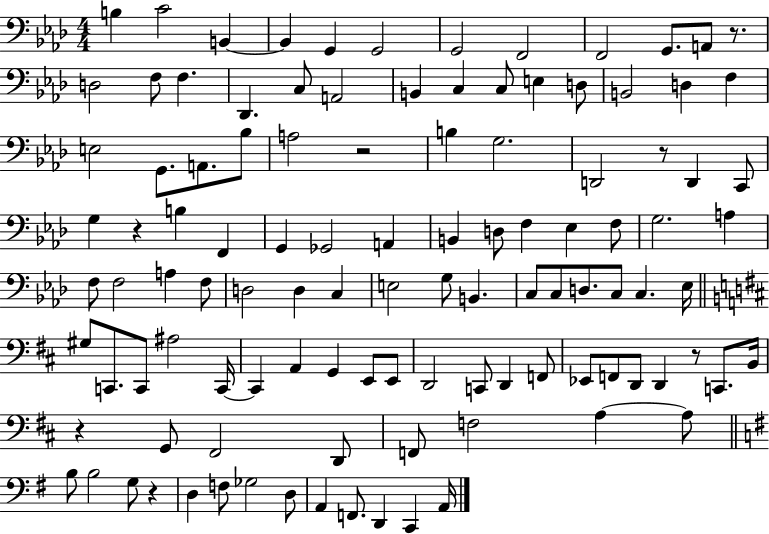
X:1
T:
M:4/4
L:1/8
K:Ab clef=bass
=B,2 C4 =B,,2- | =B,,2 G,,2 G,,4 | G,,4 F,,4 | F,,4 G,,3/2 =A,, z3/2 |
=D,4 F, F,3 | D,,3 C, =A,,4 | =B,,2 C,2 C, =E,2 =D, | =B,,4 =D,2 F,2 |
=E,4 G,,3/2 =A,,3/2 B, | =A,4 z4 | =B,2 G,6 | =D,,4 z =D,,2 C,, |
G,2 z2 =B,2 F,,2 | G,,2 _G,,4 =A,,2 | =B,,2 =D, F,2 E,2 F, | G,6 =A,2 |
F, F,4 =A,2 F, | =D,4 =D,2 C,2 | =E,4 G, =B,,3 | C, C, =D,3/2 C, C,3 E,/2 ||
K:Bm clef=bass
^G, =C,,3/2 =C,, ^A,4 =C,,/2- | =C,,2 A,,2 G,,2 E,, E,, | D,,4 =C,, D,,2 =F,, | _E,, =F,, D,, D,,2 z =C,,3/2 B,,/2 |
z2 G,, F,,4 D,, | =F,, =F,4 A,2- A, ||
K:Em clef=bass
B, B,4 G, z2 | D,2 =F, _G,4 D, | A,,2 =F,,3/2 D,,2 C,,2 A,,/2 |]